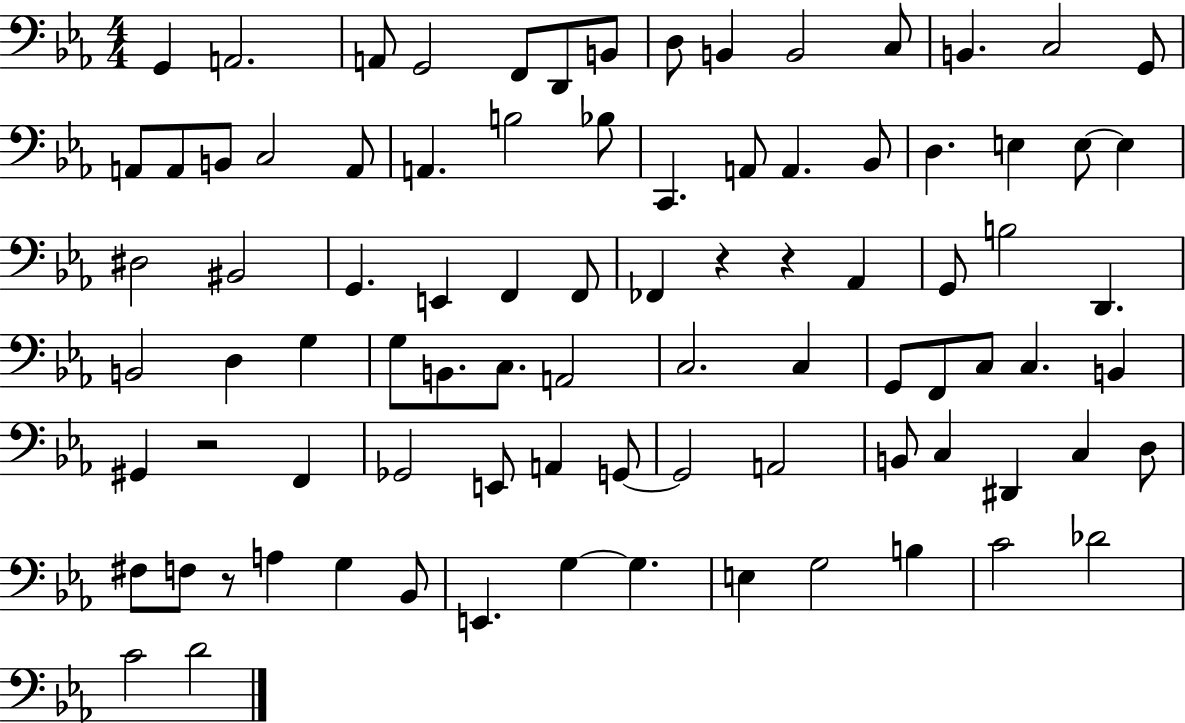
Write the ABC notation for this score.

X:1
T:
M:4/4
L:1/8
K:Eb clef=bass
G,,2 =A,,6 | =A,, G,,4 F,, D,, =B,, | D, =B,,2 =B,,4 C, | =B,,3 C,4 G,, |
=A,, =A,, =B,, C,4 =A,, | =A,,3 =B,4 _B, | C,,3 =A,, =A,,3 B,, | D,3 =E,2 =E,- =E,2 |
^D,4 ^B,,4 | G,,3 =E,,2 F,,2 F,, | _F,,2 z2 z2 A,,2 | G,, =B,4 D,,3 |
=B,,4 D,2 G,2 | G, =B,,3/2 C,3/2 =A,,4 | C,6 C,2 | G,, F,, C, C,3 =B,,2 |
^G,,2 z4 F,,2 | _G,,4 =E,, =A,,2 =G,,- | G,,4 =A,,4 | =B,, C,2 ^D,,2 C,2 =D, |
^F, =F, z =A,2 G,2 B,, | =E,,3 G,2- G,3 | =E,2 G,4 =B,2 | C4 _D4 |
C4 D4 |]